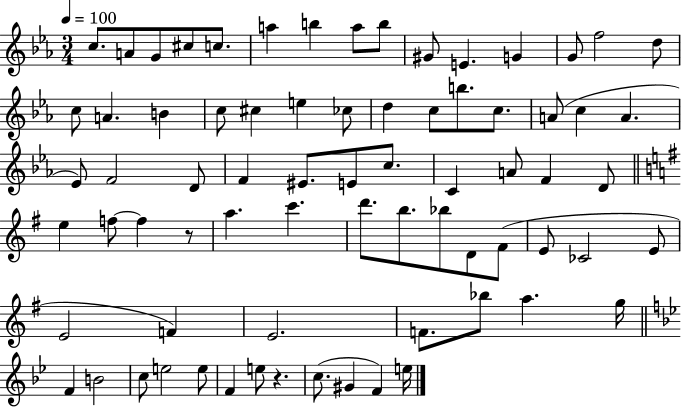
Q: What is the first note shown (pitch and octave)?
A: C5